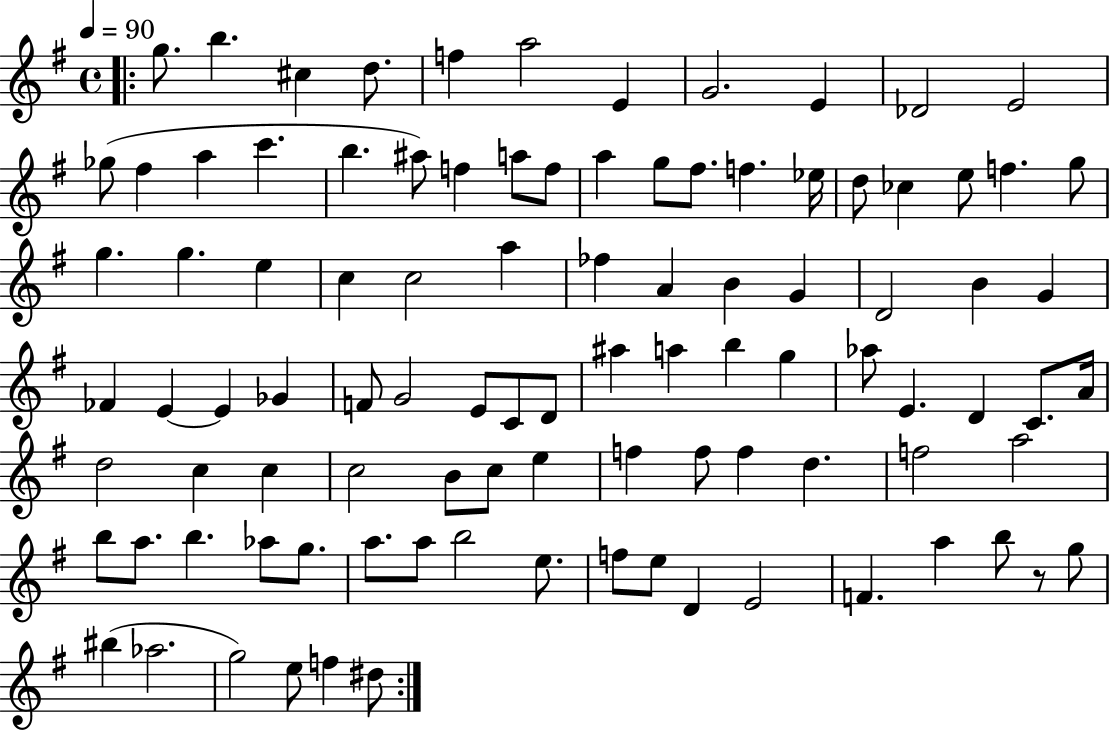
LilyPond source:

{
  \clef treble
  \time 4/4
  \defaultTimeSignature
  \key g \major
  \tempo 4 = 90
  \repeat volta 2 { \bar ".|:" g''8. b''4. cis''4 d''8. | f''4 a''2 e'4 | g'2. e'4 | des'2 e'2 | \break ges''8( fis''4 a''4 c'''4. | b''4. ais''8) f''4 a''8 f''8 | a''4 g''8 fis''8. f''4. ees''16 | d''8 ces''4 e''8 f''4. g''8 | \break g''4. g''4. e''4 | c''4 c''2 a''4 | fes''4 a'4 b'4 g'4 | d'2 b'4 g'4 | \break fes'4 e'4~ e'4 ges'4 | f'8 g'2 e'8 c'8 d'8 | ais''4 a''4 b''4 g''4 | aes''8 e'4. d'4 c'8. a'16 | \break d''2 c''4 c''4 | c''2 b'8 c''8 e''4 | f''4 f''8 f''4 d''4. | f''2 a''2 | \break b''8 a''8. b''4. aes''8 g''8. | a''8. a''8 b''2 e''8. | f''8 e''8 d'4 e'2 | f'4. a''4 b''8 r8 g''8 | \break bis''4( aes''2. | g''2) e''8 f''4 dis''8 | }
}